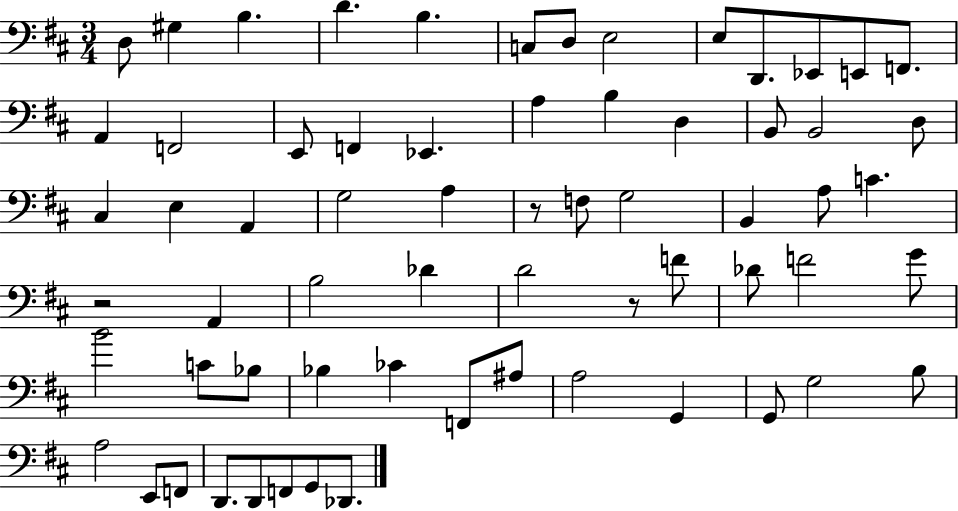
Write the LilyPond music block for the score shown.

{
  \clef bass
  \numericTimeSignature
  \time 3/4
  \key d \major
  d8 gis4 b4. | d'4. b4. | c8 d8 e2 | e8 d,8. ees,8 e,8 f,8. | \break a,4 f,2 | e,8 f,4 ees,4. | a4 b4 d4 | b,8 b,2 d8 | \break cis4 e4 a,4 | g2 a4 | r8 f8 g2 | b,4 a8 c'4. | \break r2 a,4 | b2 des'4 | d'2 r8 f'8 | des'8 f'2 g'8 | \break b'2 c'8 bes8 | bes4 ces'4 f,8 ais8 | a2 g,4 | g,8 g2 b8 | \break a2 e,8 f,8 | d,8. d,8 f,8 g,8 des,8. | \bar "|."
}